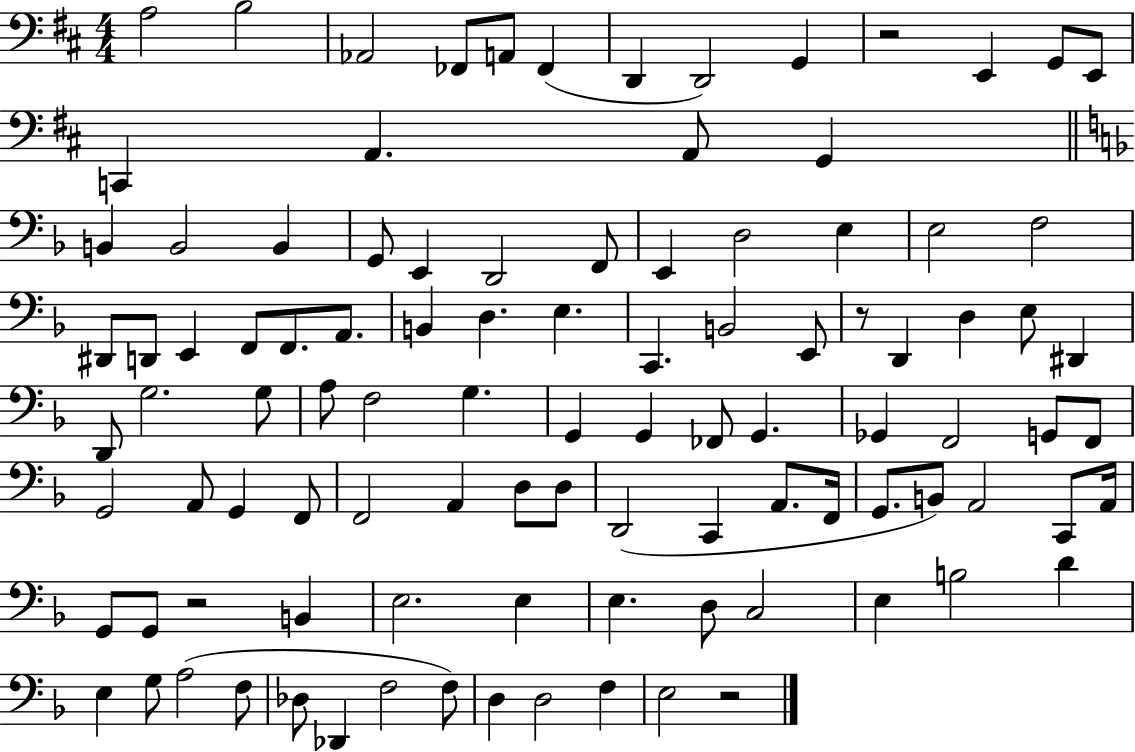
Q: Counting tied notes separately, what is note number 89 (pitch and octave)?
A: A3